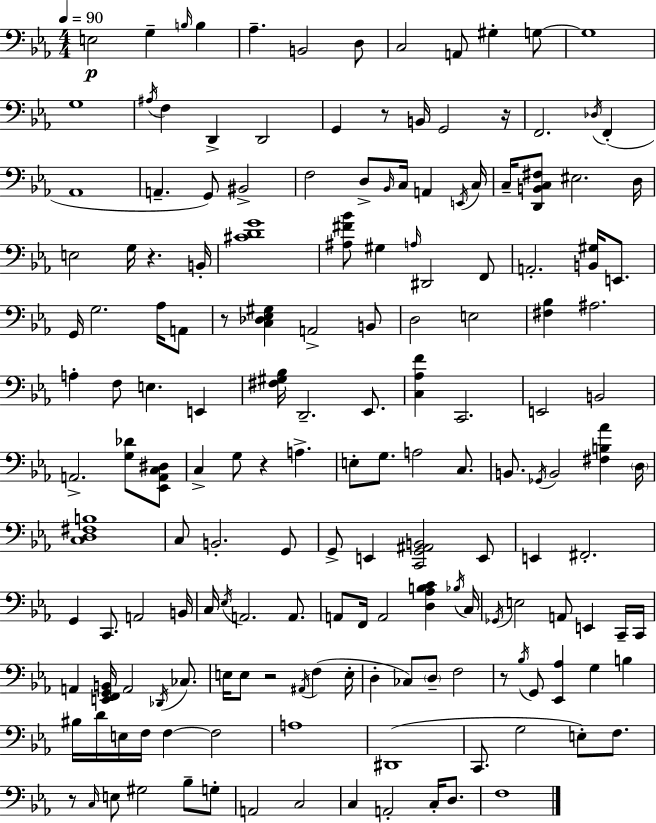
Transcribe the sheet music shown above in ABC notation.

X:1
T:
M:4/4
L:1/8
Q:1/4=90
K:Cm clef=bass
!p!=E,4 !tenuto!G,2 {=B,/2} =B,2 | !tenuto!A,3 =B,,4 D, | C,4 =A,, .^G,2 =G,- | G,8 |
G,8 | {/^A,/2} F,2 !accent!D,,2 D,,4 | G,,2 z =B,,/2 G,,4 z/2 | F,,6 {/_D,/2} (.F,,2 |
A,,8 | !tenuto!=A,,3 G,,) !accent!^B,,4 | F,4 !accent!D, {B,,/2} C,/2 =A,,2 {/=E,,/2} C,/2 | !tenuto!C,/2 [D,,=B,,C,^F,] ^E,6 D,/2 |
=E,4 G,/2 z3 .=B,,/2 | [^CDG]8 | [^A,^FB] ^G,2 {=A,/2} ^D,,4 =F,, | .=A,,6 [=B,,^G,]/2 =E,,3/2 |
G,,/2 G,6 A,/2 =A,, | z [C,_D,E,^G,]2 !accent!=A,,4 =B,, | D,4 =E,4 | [^F,B,]2 ^A,6 |
.=A,2 F, =E,3 =E,,2 | [^F,^G,B,]/2 !tenuto!D,,6 E,,3/2 | [C,A,F]2 C,,6 | =E,,4 =B,,4 |
!accent!=A,,6 [G,_D] [E,,=A,,C,^D,] | !accent!C,2 G, z2 !accent!=A,3 | .=E, G,3/2 =A,4 C,3/2 | =B,,3/2 {/_G,,/2} =B,,4 [^F,=B,A]2 D,/2 |
[C,D,^F,=B,]8 | C, .=B,,6 G,, | !accent!G,, =E,,2 [C,,G,,^A,,=B,,]4 =E,, | =E,,2 .^F,,6 |
G,,2 C,,3/2 =A,,4 =B,,/2 | C,/2 {/E,/2} =A,,6 =A,,3/2 | =A,, F,,/2 =A,,4 [D,_A,=B,C]2 {/_B,/2} C,/2 | {/_G,,/2} =E,4 =A,, =E,,2 !tenuto!C,,/2 C,,/2 |
=A,,2 [=E,,F,,G,,=B,,]/2 =A,,4 {/_D,,/2} _C,3/2 | =E,/2 =E, z4 {/^A,,/2} (F,2 .=E,/2 | .D,2 _C,) !tenuto!D, F,4 | z {/B,/2} G,, [E,,A,]2 G,2 =B,2 |
^B,/2 D/2 =E,/2 F,/2 F,2- F,4 | =A,8 | (^D,,8 | C,,3/2 G,4 .=E,) F,3/2 |
z {C,/2} =E, ^G,4 !tenuto!B, .=G, | =A,,4 C,4 | C,2 .=A,,4 .C,/2 D,3/2 | F,8 |]